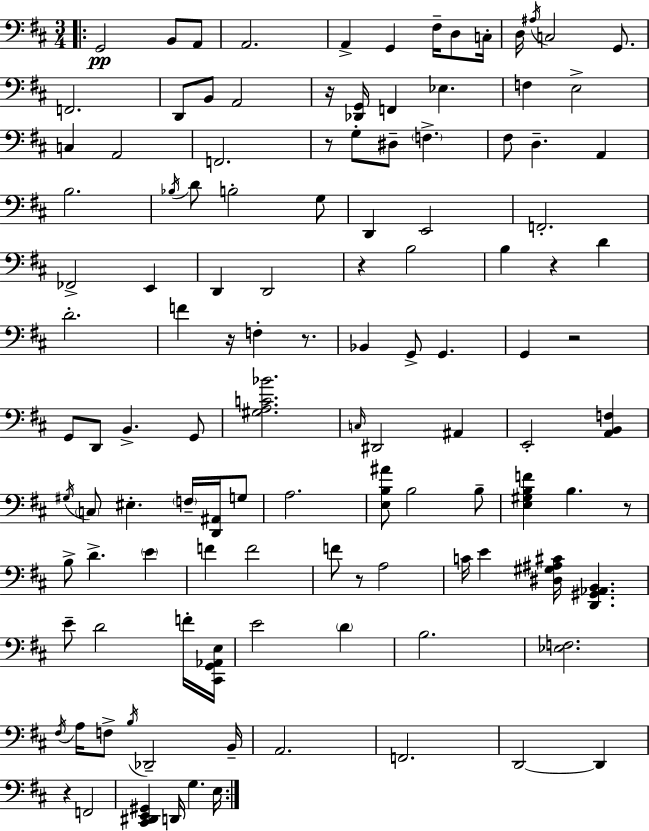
G2/h B2/e A2/e A2/h. A2/q G2/q F#3/s D3/e C3/s D3/s {A#3/s} C3/h G2/e. F2/h. D2/e B2/e A2/h R/s [Db2,G2]/s F2/q Eb3/q. F3/q E3/h C3/q A2/h F2/h. R/e G3/e D#3/e F3/q. F#3/e D3/q. A2/q B3/h. {Bb3/s} D4/e B3/h G3/e D2/q E2/h F2/h. Fb2/h E2/q D2/q D2/h R/q B3/h B3/q R/q D4/q D4/h. F4/q R/s F3/q R/e. Bb2/q G2/e G2/q. G2/q R/h G2/e D2/e B2/q. G2/e [G#3,A3,C4,Bb4]/h. {C3/s} D#2/h A#2/q E2/h [A2,B2,F3]/q {G#3/s} C3/e E#3/q. F3/s [D2,A#2]/s G3/e A3/h. [E3,B3,A#4]/e B3/h B3/e [E3,G#3,B3,F4]/q B3/q. R/e B3/e D4/q. E4/q F4/q F4/h F4/e R/e A3/h C4/s E4/q [D#3,G#3,A#3,C#4]/s [D2,G#2,Ab2,B2]/q. E4/e D4/h F4/s [C#2,G2,Ab2,E3]/s E4/h D4/q B3/h. [Eb3,F3]/h. {F#3/s} A3/s F3/e {B3/s} Db2/h B2/s A2/h. F2/h. D2/h D2/q R/q F2/h [C#2,D#2,E2,G#2]/q D2/s G3/q. E3/s